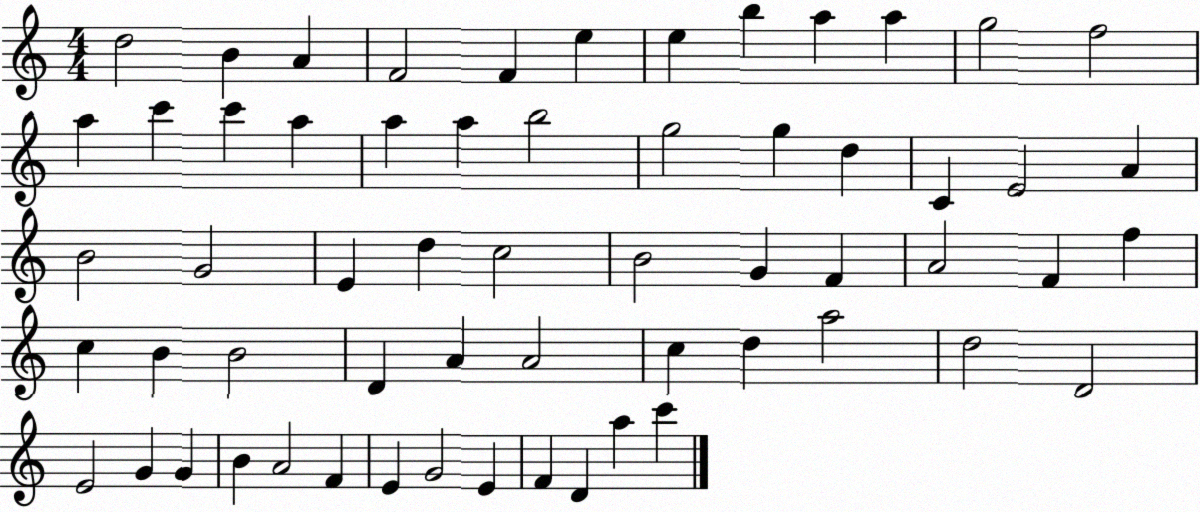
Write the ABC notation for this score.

X:1
T:
M:4/4
L:1/8
K:C
d4 B2 A2 | F4 F2 e2 | e2 b2 a2 a2 | g4 f4 |
a2 c'2 c'2 a2 | a2 a2 b4 | g4 g2 d2 | C2 E4 A2 |
B4 G4 | E2 d2 c4 | B4 G2 F2 | A4 F2 f2 |
c2 B2 B4 | D2 A2 A4 | c2 d2 a4 | d4 D4 |
E4 G2 G2 | B2 A4 F2 | E2 G4 E2 | F2 D2 a2 c'2 |]